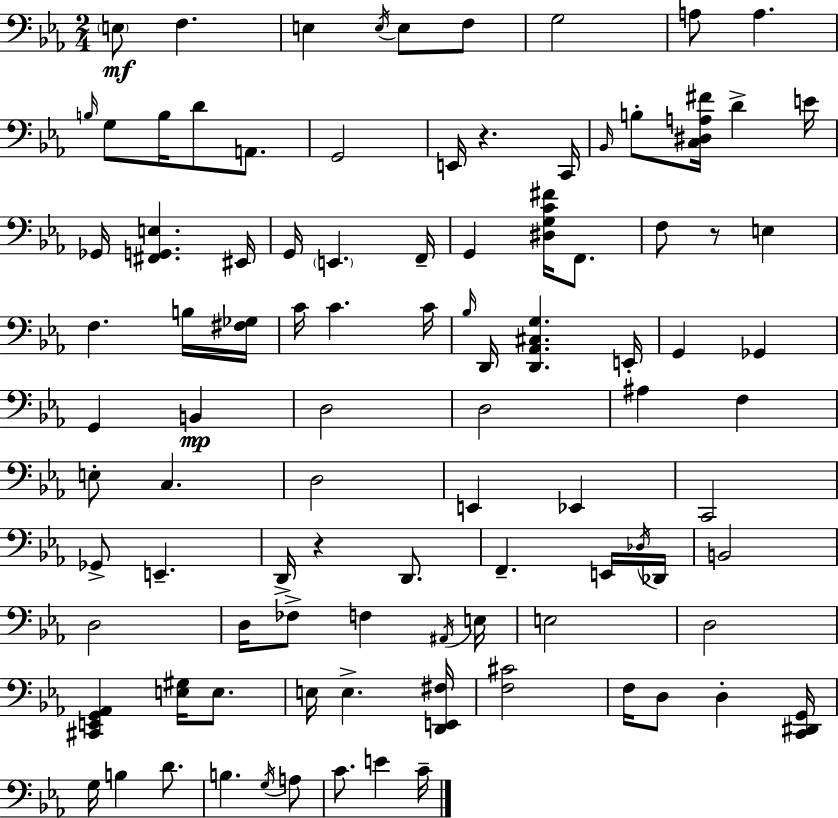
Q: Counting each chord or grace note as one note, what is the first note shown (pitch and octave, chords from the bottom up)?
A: E3